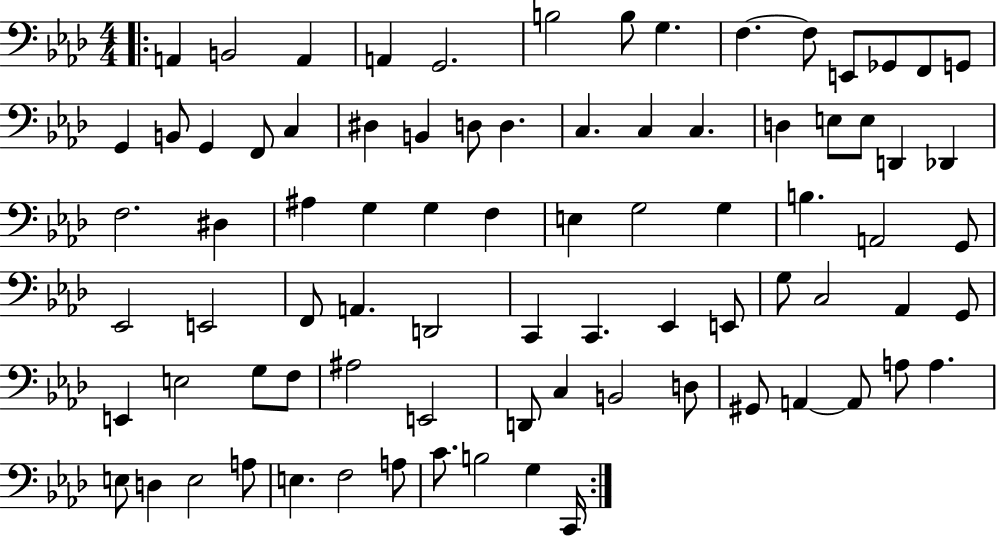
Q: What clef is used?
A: bass